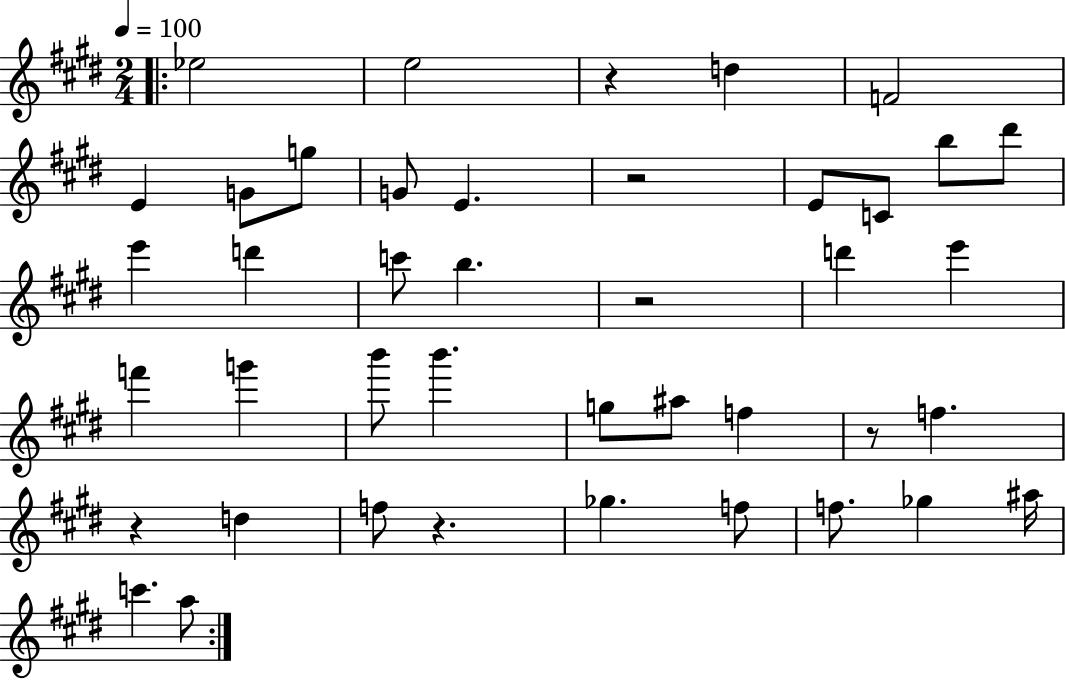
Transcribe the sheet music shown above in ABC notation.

X:1
T:
M:2/4
L:1/8
Q:1/4=100
K:E
|: _e4 | e4 | z2 =d2 | =F4 |
E2 =G =g | =G E3 | z4 | E =C b d' |
e'2 =d'2 | =c' b3 | z4 | =d'2 e'2 |
=f'2 =g'2 | b' b'3 | =g ^a =f2 | z =f3 |
z2 =d2 | =f z3 | _g3 =f | =f3/2 _g2 ^a/2 |
=c'3 a :|